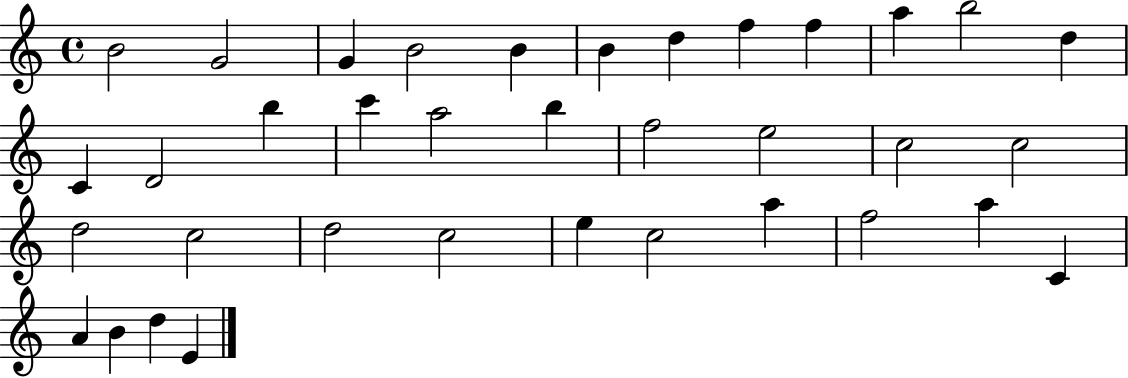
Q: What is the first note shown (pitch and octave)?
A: B4